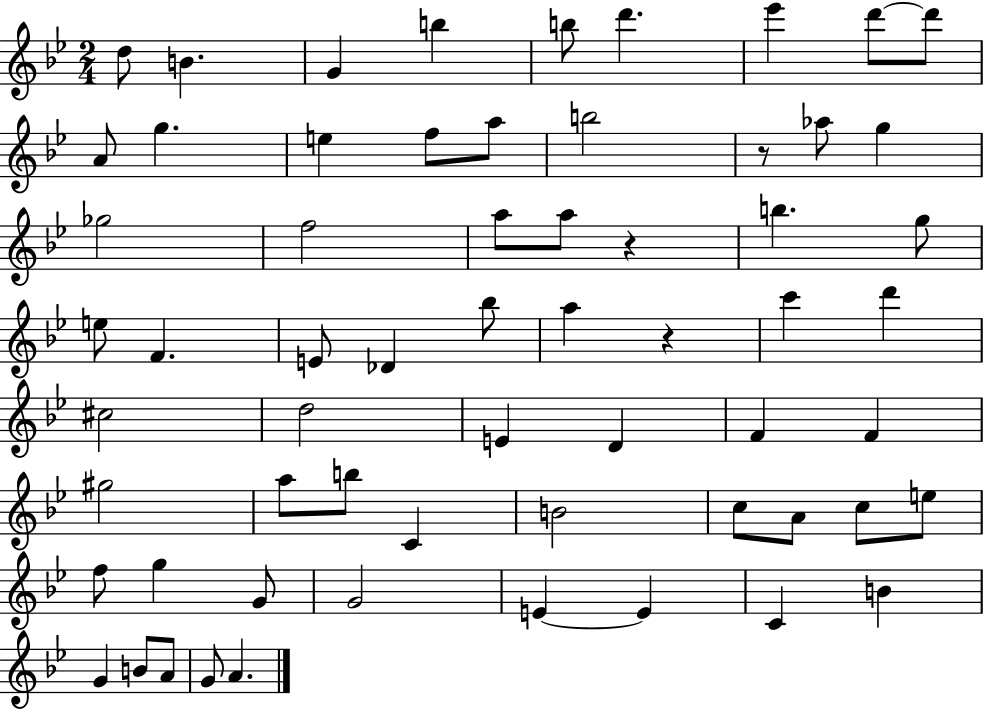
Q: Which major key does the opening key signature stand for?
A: Bb major